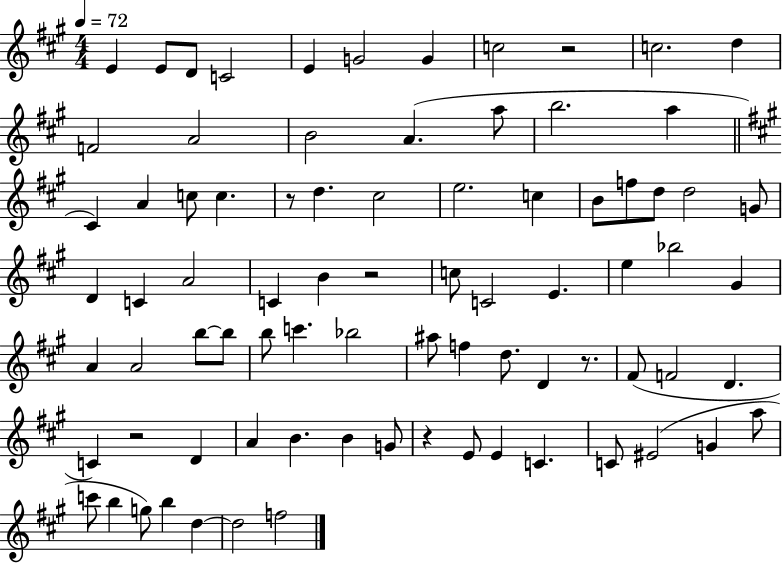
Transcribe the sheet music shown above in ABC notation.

X:1
T:
M:4/4
L:1/8
Q:1/4=72
K:A
E2 E D =C4 | E2 =G4 =G2 | =c4 z4 | =c6 d2 |
=F4 A4 | B4 (A3 a | b6 a2 ||
K:A
C2) A2 =c =c3 | z d3 c4 | e6 =c2 | B =f d d4 =G |
D2 =C2 A4 | =C2 B2 z4 | =c =C4 E3 | e2 _b4 G2 |
A2 A4 b- b | b =c'3 _b4 | ^a =f2 d3/2 D2 z3/2 | (F =F4 D3 |
=C2) z4 D2 | A2 B3 B2 =G | z2 E E2 =C3 | =C (^E4 =G2 a |
=c' b2 =g) b2 d2- | d4 =f4 |]